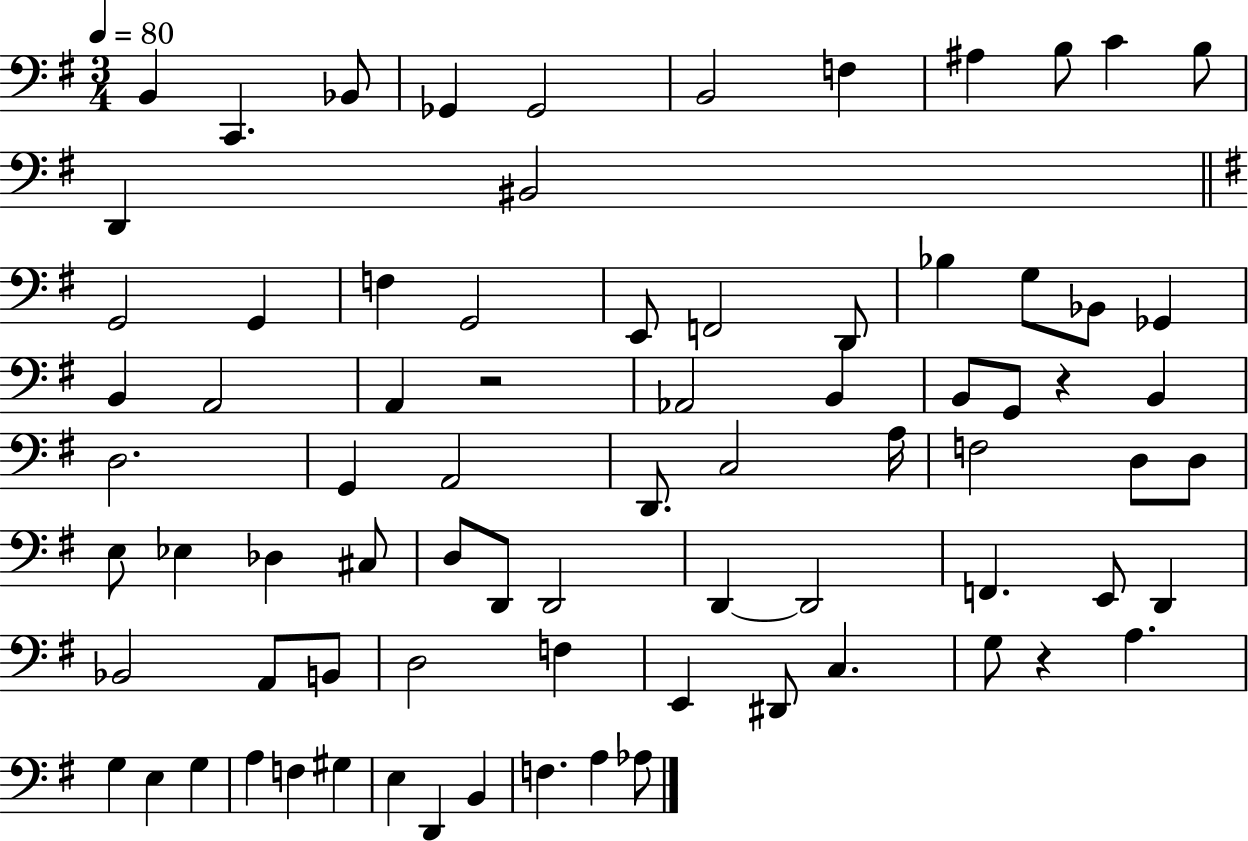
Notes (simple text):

B2/q C2/q. Bb2/e Gb2/q Gb2/h B2/h F3/q A#3/q B3/e C4/q B3/e D2/q B#2/h G2/h G2/q F3/q G2/h E2/e F2/h D2/e Bb3/q G3/e Bb2/e Gb2/q B2/q A2/h A2/q R/h Ab2/h B2/q B2/e G2/e R/q B2/q D3/h. G2/q A2/h D2/e. C3/h A3/s F3/h D3/e D3/e E3/e Eb3/q Db3/q C#3/e D3/e D2/e D2/h D2/q D2/h F2/q. E2/e D2/q Bb2/h A2/e B2/e D3/h F3/q E2/q D#2/e C3/q. G3/e R/q A3/q. G3/q E3/q G3/q A3/q F3/q G#3/q E3/q D2/q B2/q F3/q. A3/q Ab3/e